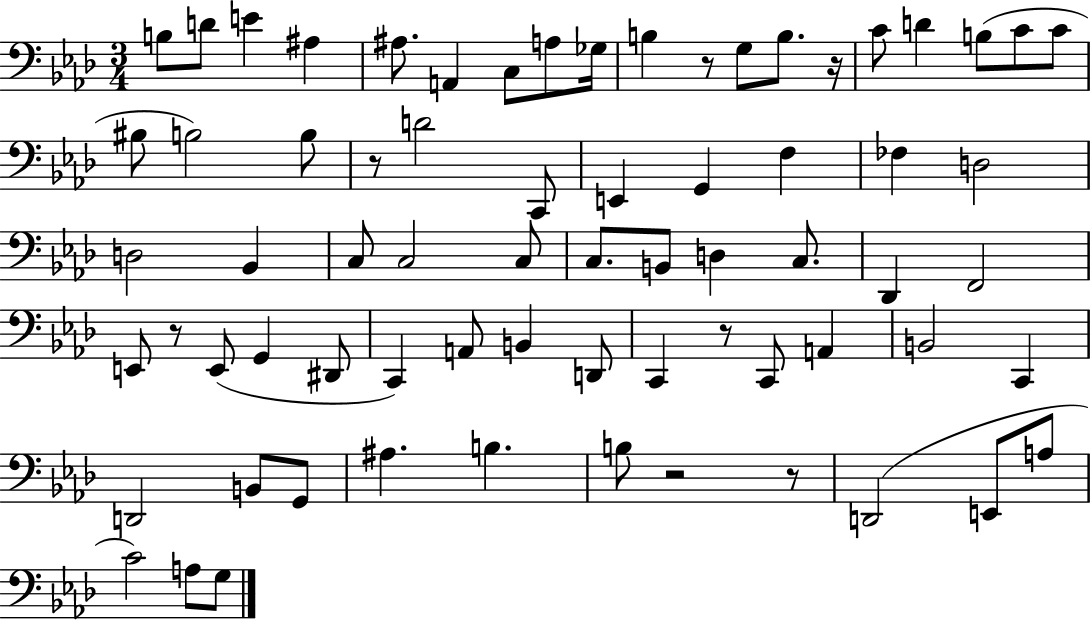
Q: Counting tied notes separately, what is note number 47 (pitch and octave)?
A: C2